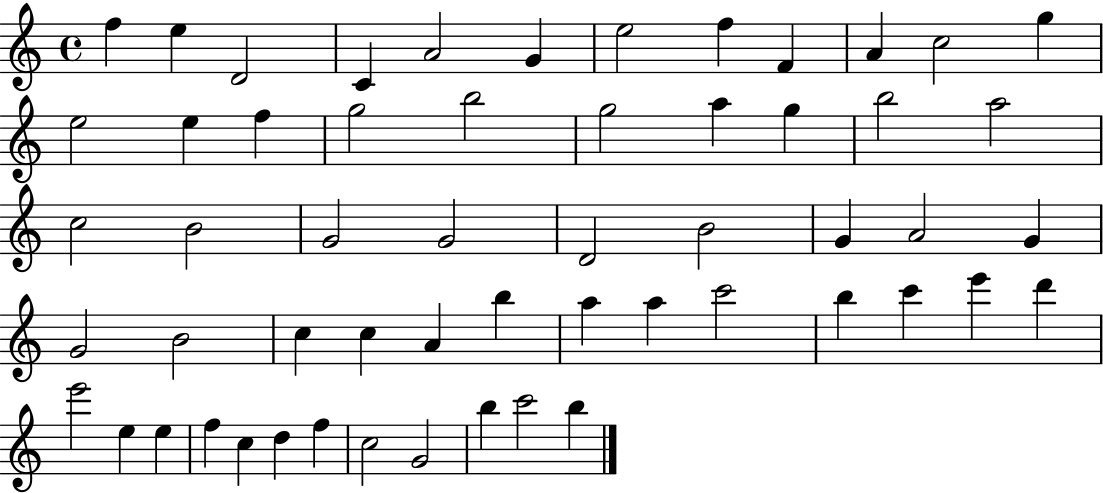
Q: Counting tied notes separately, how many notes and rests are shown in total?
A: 56